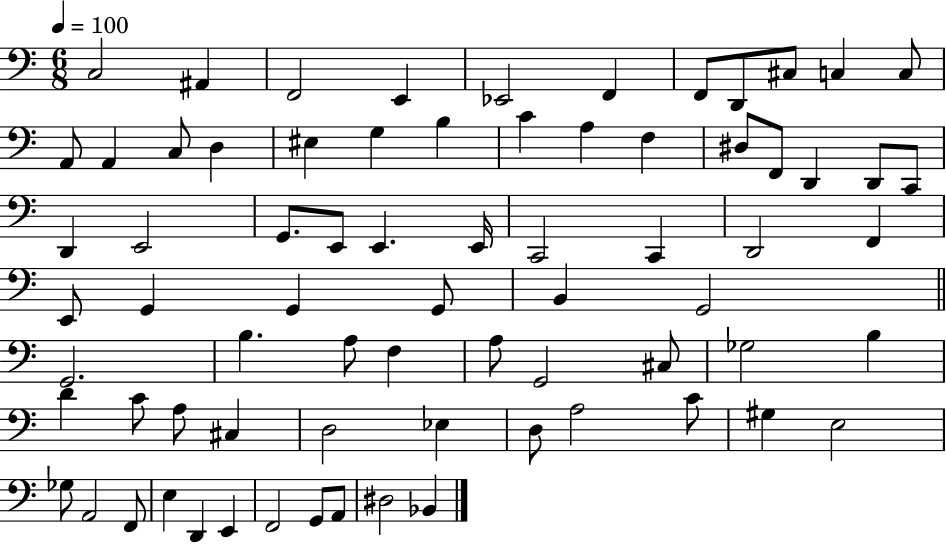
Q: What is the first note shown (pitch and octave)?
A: C3